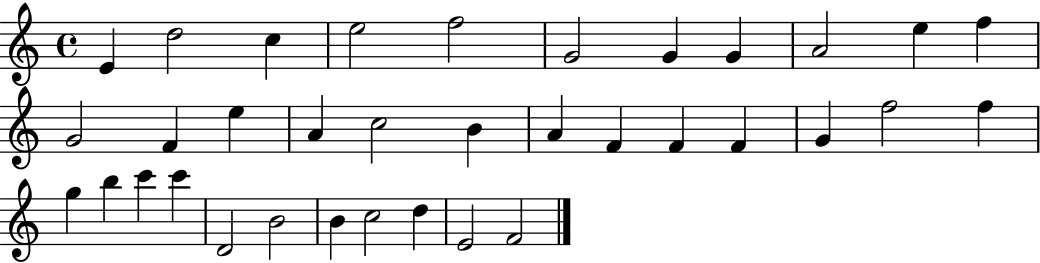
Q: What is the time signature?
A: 4/4